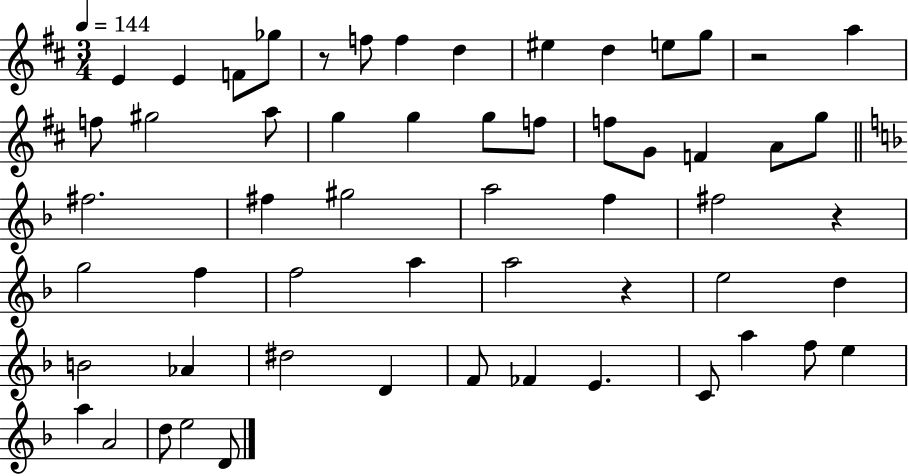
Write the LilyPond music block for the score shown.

{
  \clef treble
  \numericTimeSignature
  \time 3/4
  \key d \major
  \tempo 4 = 144
  e'4 e'4 f'8 ges''8 | r8 f''8 f''4 d''4 | eis''4 d''4 e''8 g''8 | r2 a''4 | \break f''8 gis''2 a''8 | g''4 g''4 g''8 f''8 | f''8 g'8 f'4 a'8 g''8 | \bar "||" \break \key f \major fis''2. | fis''4 gis''2 | a''2 f''4 | fis''2 r4 | \break g''2 f''4 | f''2 a''4 | a''2 r4 | e''2 d''4 | \break b'2 aes'4 | dis''2 d'4 | f'8 fes'4 e'4. | c'8 a''4 f''8 e''4 | \break a''4 a'2 | d''8 e''2 d'8 | \bar "|."
}